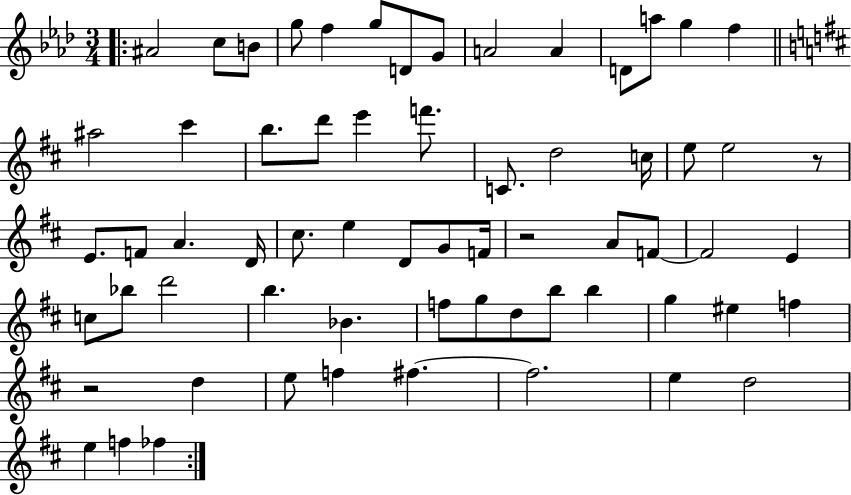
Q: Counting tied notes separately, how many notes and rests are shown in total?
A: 64